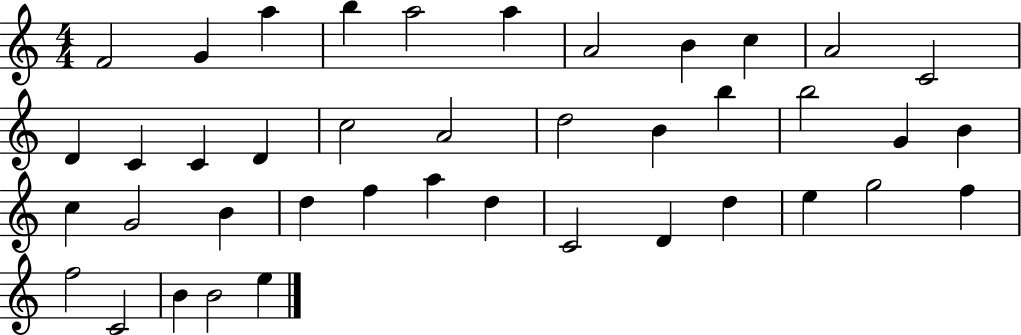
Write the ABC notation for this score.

X:1
T:
M:4/4
L:1/8
K:C
F4 G2 a2 | b2 a4 a2 | A4 B2 c2 | A4 C4 |
D2 C2 C2 D2 | c4 A4 | d4 B2 b2 | b4 G2 B2 |
c2 G4 B2 | d2 f2 a2 d2 | C4 D2 d2 | e2 g4 f2 |
f4 C4 | B2 B4 e2 |]